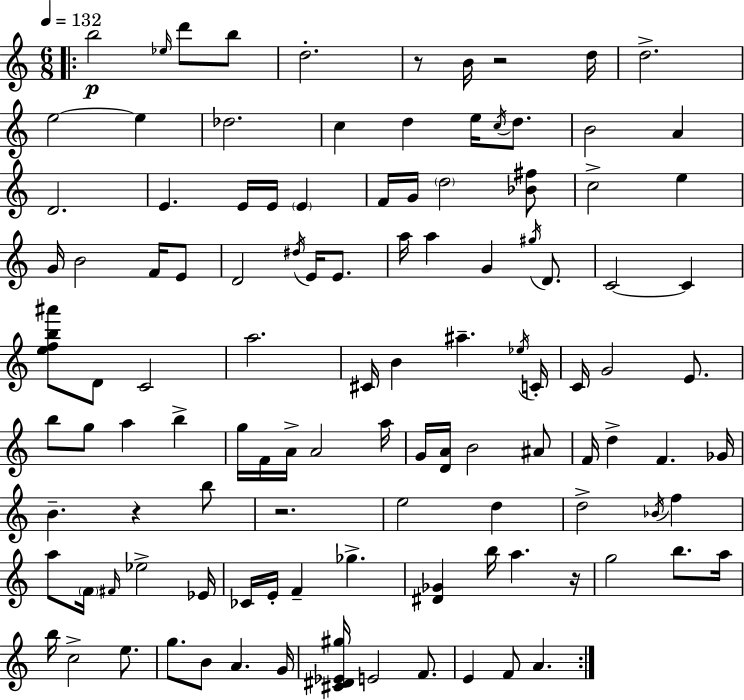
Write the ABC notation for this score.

X:1
T:
M:6/8
L:1/8
Q:1/4=132
K:C
|: !p!b4 {_e/2} d' b | .d6 | z B/2 z4 d/2 | !accent!d6 |
e4- e2 | _d6 | c2 d2 e/2 {/c/2} d3/2 | B4 A2 |
D6 | E3 E/2 E/2 E2 | F/2 G/2 d4 [_B^f] | !accent!c4 e2 |
G/2 B4 F/2 E | D4 {/^d/2} E/2 E3/2 | a/2 a2 G2 {/^g/2} D3/2 | C4- C2 |
[efb^a'] D C4 | a6 | ^C/2 B2 !tenuto!^a3 {/_e/2} .=C/2 | C/2 G4 E3/2 |
b g a2 !accent!b2 | g/2 F/2 !accent!A/2 A4 a/2 | G/2 [DA]/2 B4 ^A | F/2 !accent!d2 F3 _G/2 |
!tenuto!B3 z2 b | z6 | e4 d2 | !accent!d4 {/_B/2} f2 |
a F/2 {^F/2} !accent!_e4 _E/2 | _C/2 .E/2 !tenuto!F2 !accent!_g3 | [^D_G]2 b/2 a3 z/2 | g4 b3/2 a/2 |
b/2 !accent!c4 e3/2 | g3/2 B A3 G/2 | [^C^D_E^g]/2 =E4 F3/2 | E2 F A3 :|